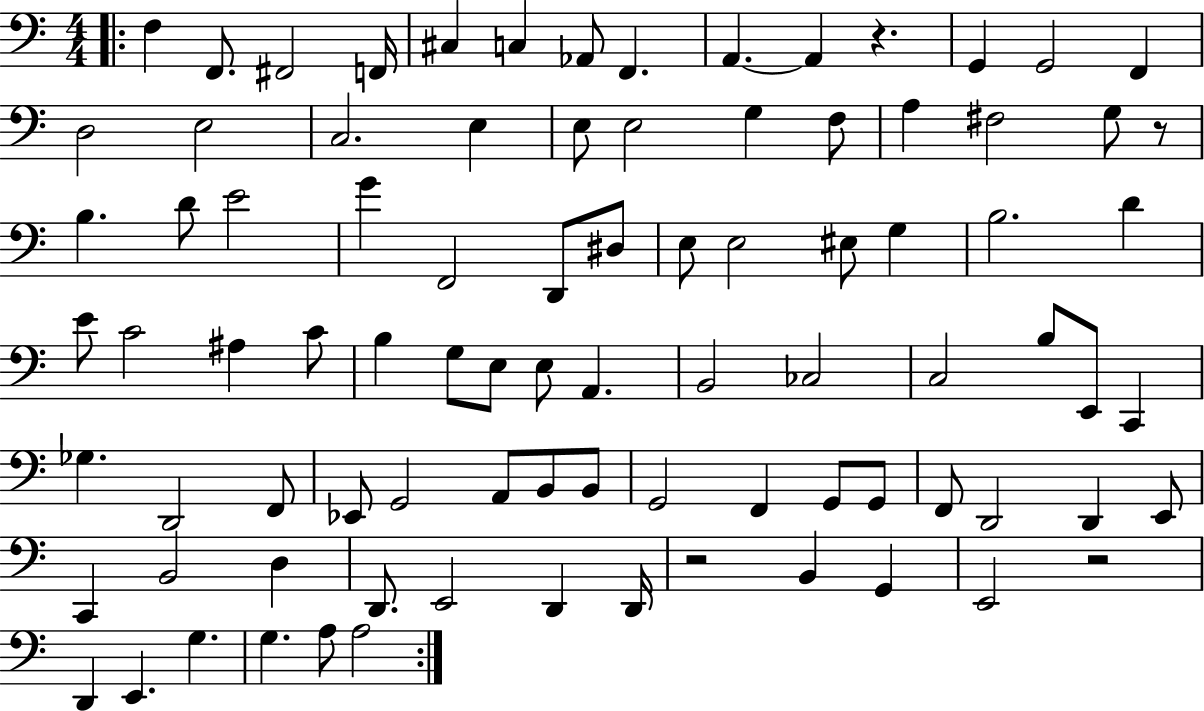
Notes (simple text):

F3/q F2/e. F#2/h F2/s C#3/q C3/q Ab2/e F2/q. A2/q. A2/q R/q. G2/q G2/h F2/q D3/h E3/h C3/h. E3/q E3/e E3/h G3/q F3/e A3/q F#3/h G3/e R/e B3/q. D4/e E4/h G4/q F2/h D2/e D#3/e E3/e E3/h E#3/e G3/q B3/h. D4/q E4/e C4/h A#3/q C4/e B3/q G3/e E3/e E3/e A2/q. B2/h Cb3/h C3/h B3/e E2/e C2/q Gb3/q. D2/h F2/e Eb2/e G2/h A2/e B2/e B2/e G2/h F2/q G2/e G2/e F2/e D2/h D2/q E2/e C2/q B2/h D3/q D2/e. E2/h D2/q D2/s R/h B2/q G2/q E2/h R/h D2/q E2/q. G3/q. G3/q. A3/e A3/h